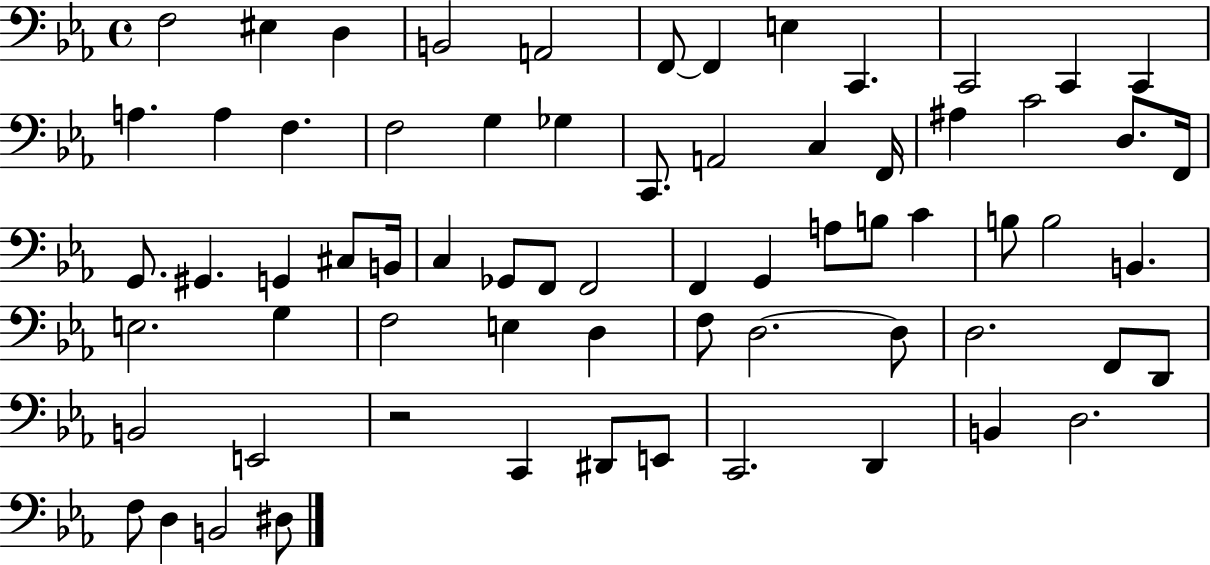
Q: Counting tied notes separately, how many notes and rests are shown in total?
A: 68